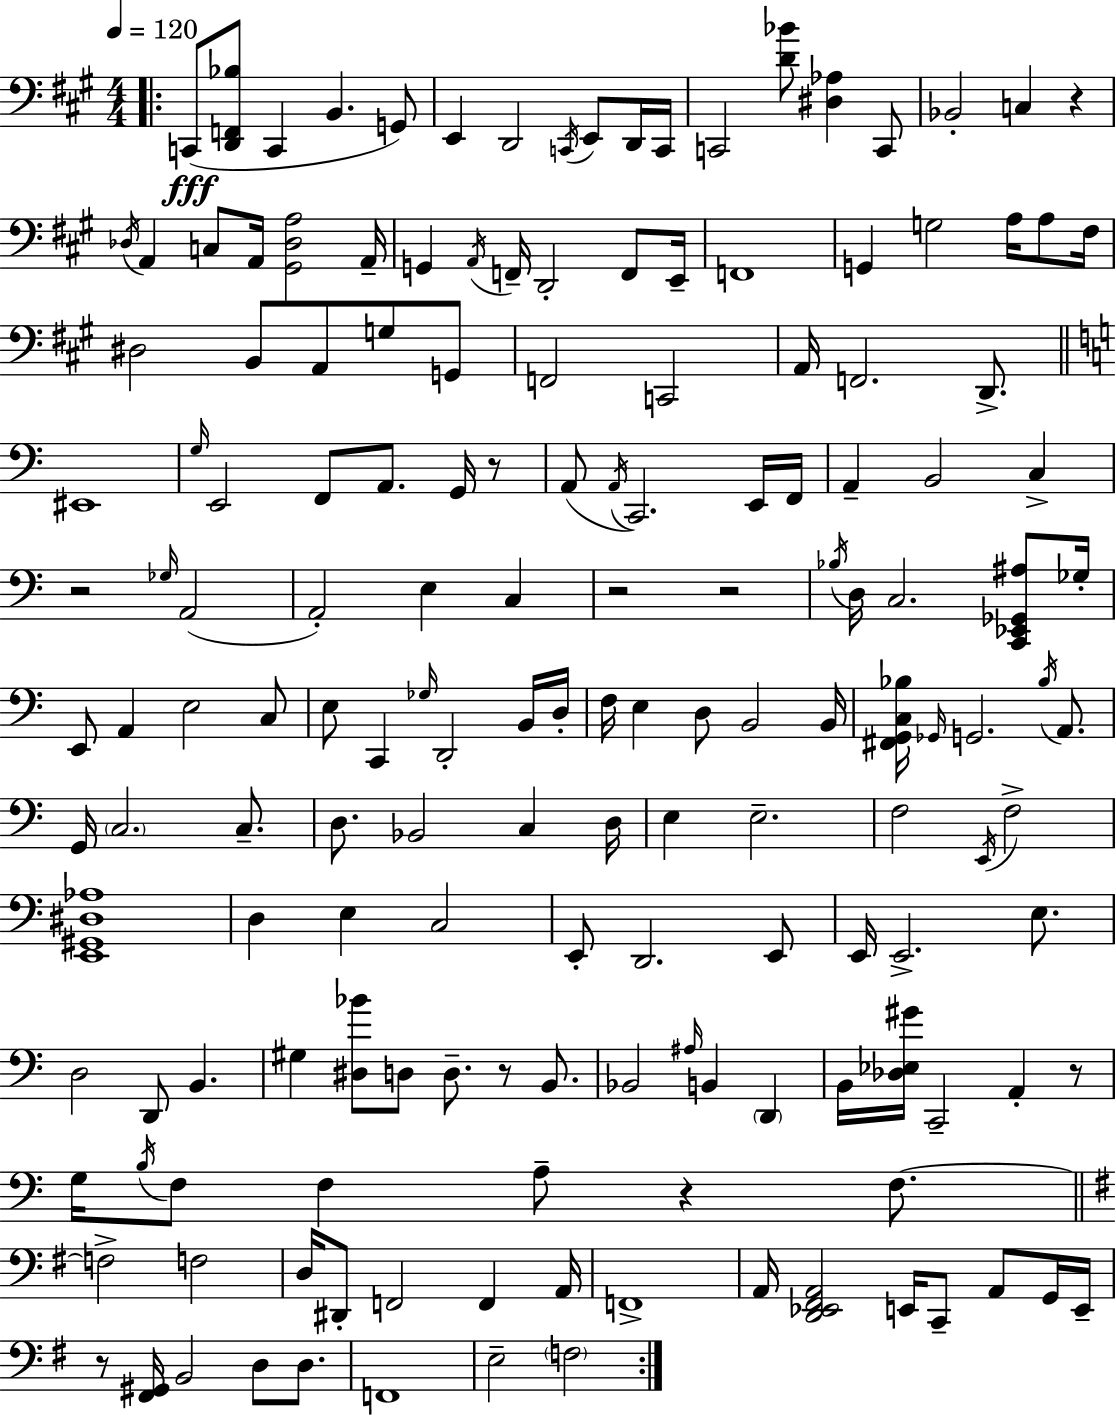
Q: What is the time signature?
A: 4/4